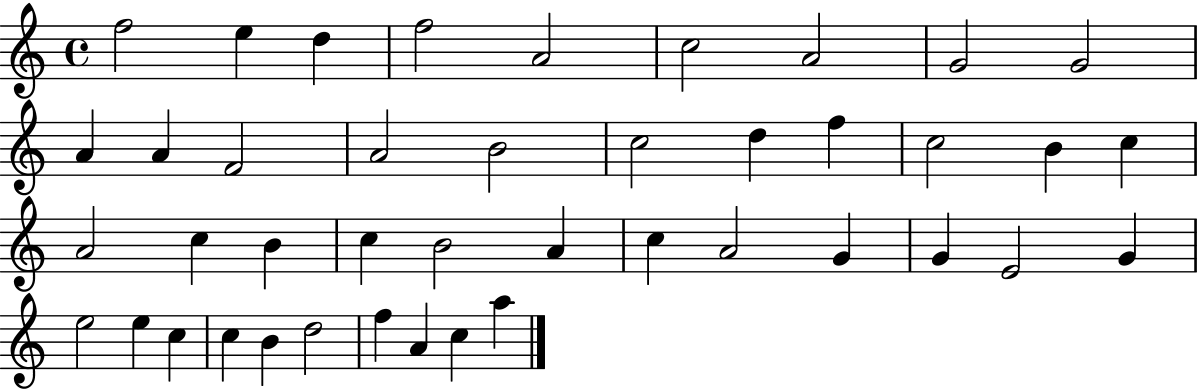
F5/h E5/q D5/q F5/h A4/h C5/h A4/h G4/h G4/h A4/q A4/q F4/h A4/h B4/h C5/h D5/q F5/q C5/h B4/q C5/q A4/h C5/q B4/q C5/q B4/h A4/q C5/q A4/h G4/q G4/q E4/h G4/q E5/h E5/q C5/q C5/q B4/q D5/h F5/q A4/q C5/q A5/q